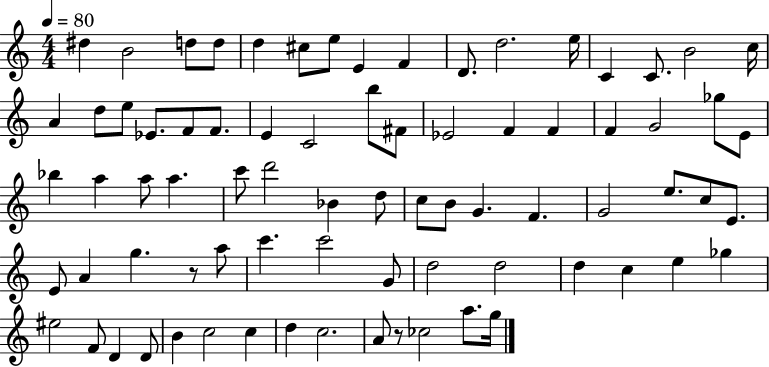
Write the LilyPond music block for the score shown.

{
  \clef treble
  \numericTimeSignature
  \time 4/4
  \key c \major
  \tempo 4 = 80
  dis''4 b'2 d''8 d''8 | d''4 cis''8 e''8 e'4 f'4 | d'8. d''2. e''16 | c'4 c'8. b'2 c''16 | \break a'4 d''8 e''8 ees'8. f'8 f'8. | e'4 c'2 b''8 fis'8 | ees'2 f'4 f'4 | f'4 g'2 ges''8 e'8 | \break bes''4 a''4 a''8 a''4. | c'''8 d'''2 bes'4 d''8 | c''8 b'8 g'4. f'4. | g'2 e''8. c''8 e'8. | \break e'8 a'4 g''4. r8 a''8 | c'''4. c'''2 g'8 | d''2 d''2 | d''4 c''4 e''4 ges''4 | \break eis''2 f'8 d'4 d'8 | b'4 c''2 c''4 | d''4 c''2. | a'8 r8 ces''2 a''8. g''16 | \break \bar "|."
}